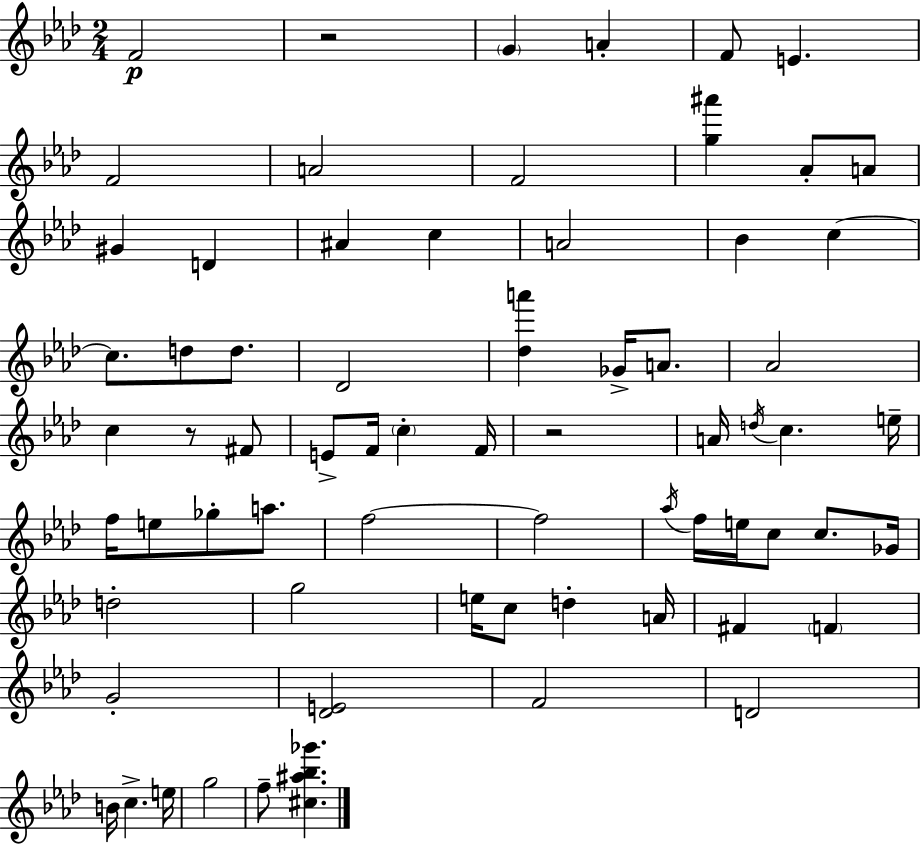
{
  \clef treble
  \numericTimeSignature
  \time 2/4
  \key aes \major
  f'2\p | r2 | \parenthesize g'4 a'4-. | f'8 e'4. | \break f'2 | a'2 | f'2 | <g'' ais'''>4 aes'8-. a'8 | \break gis'4 d'4 | ais'4 c''4 | a'2 | bes'4 c''4~ | \break c''8. d''8 d''8. | des'2 | <des'' a'''>4 ges'16-> a'8. | aes'2 | \break c''4 r8 fis'8 | e'8-> f'16 \parenthesize c''4-. f'16 | r2 | a'16 \acciaccatura { d''16 } c''4. e''16-- | \break f''16 e''8 ges''8-. a''8. | f''2~ | f''2 | \acciaccatura { aes''16 } f''16 e''16 c''8 c''8. ges'16 | \break d''2-. | g''2 | e''16 c''8 d''4-. a'16 | fis'4 \parenthesize f'4 | \break g'2-. | <des' e'>2 | f'2 | d'2 | \break b'16 c''4.-> e''16 | g''2 | f''8-- <cis'' ais'' bes'' ges'''>4. | \bar "|."
}